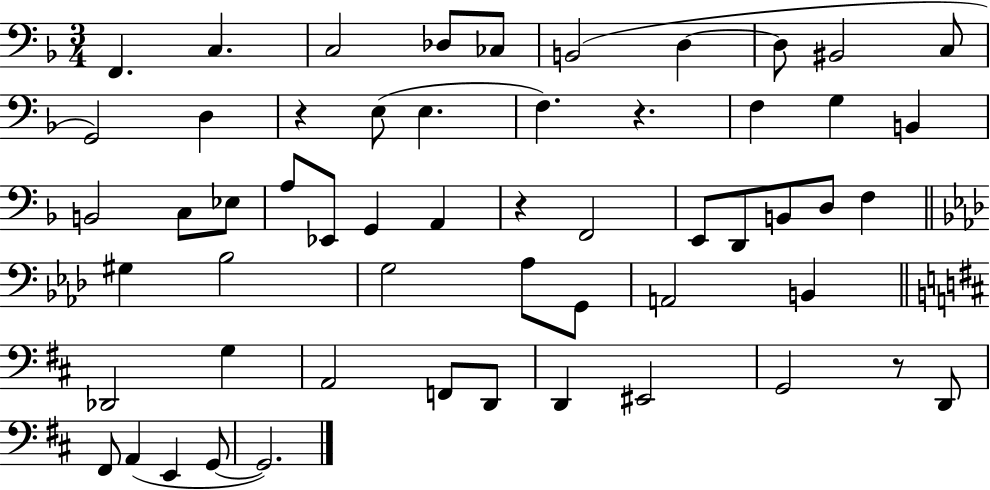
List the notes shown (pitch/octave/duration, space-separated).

F2/q. C3/q. C3/h Db3/e Cb3/e B2/h D3/q D3/e B#2/h C3/e G2/h D3/q R/q E3/e E3/q. F3/q. R/q. F3/q G3/q B2/q B2/h C3/e Eb3/e A3/e Eb2/e G2/q A2/q R/q F2/h E2/e D2/e B2/e D3/e F3/q G#3/q Bb3/h G3/h Ab3/e G2/e A2/h B2/q Db2/h G3/q A2/h F2/e D2/e D2/q E#2/h G2/h R/e D2/e F#2/e A2/q E2/q G2/e G2/h.